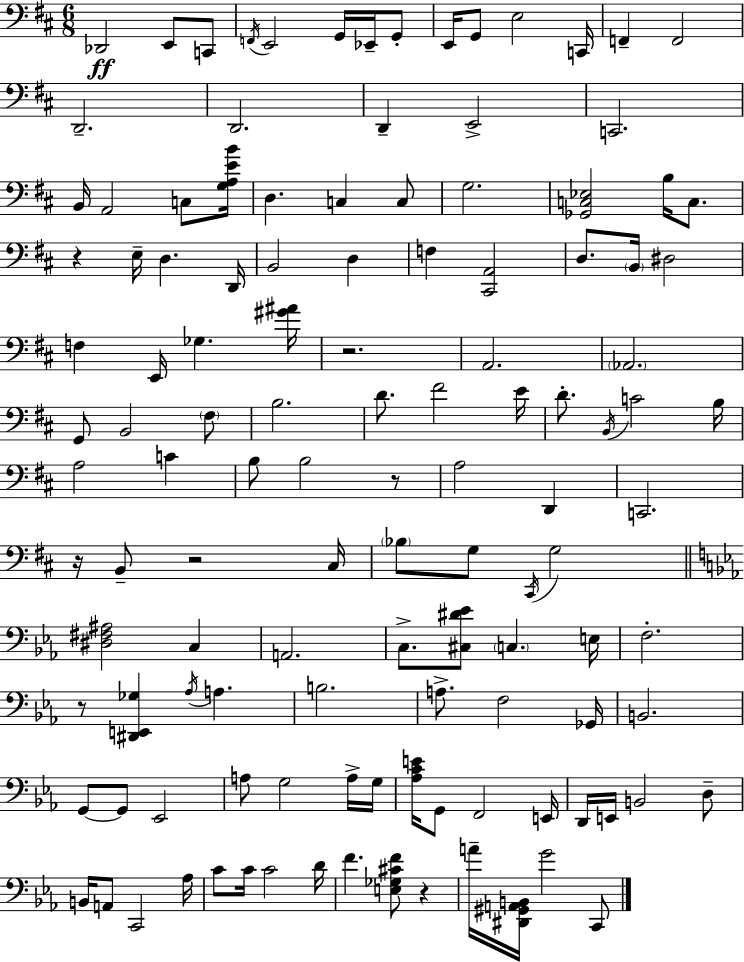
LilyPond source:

{
  \clef bass
  \numericTimeSignature
  \time 6/8
  \key d \major
  des,2\ff e,8 c,8 | \acciaccatura { f,16 } e,2 g,16 ees,16-- g,8-. | e,16 g,8 e2 c,16 | f,4-- f,2 | \break d,2.-- | d,2. | d,4-- e,2-> | c,2. | \break b,16 a,2 c8 <g a e' b'>16 | d4. c4 c8 | g2. | <ges, c ees>2 b16 c8. | \break r4 e16-- d4. d,16 | b,2 d4 | f4 <cis, a,>2 | d8. \parenthesize b,16 dis2 | \break f4 e,16 ges4. <gis' ais'>16 | r2. | a,2. | \parenthesize aes,2. | \break g,8 b,2 \parenthesize fis8 | b2. | d'8. fis'2 e'16 | d'8.-. \acciaccatura { b,16 } c'2 b16 | \break a2 c'4 | b8 b2 r8 | a2 d,4 | c,2. | \break r16 b,8-- r2 cis16 | \parenthesize bes8 g8 \acciaccatura { cis,16 } g2 | \bar "||" \break \key c \minor <dis fis ais>2 c4 | a,2. | c8.-> <cis dis' ees'>8 \parenthesize c4. e16 | f2.-. | \break r8 <dis, e, ges>4 \acciaccatura { aes16 } a4. | b2. | a8.-> f2 ges,16 | b,2. | \break g,8~ g,8 ees,2 | a8 g2 a16-> g16 | <aes c' e'>16 g,8 f,2 e,16 | d,16 e,16 b,2 d8-- | \break b,16 a,8 c,2 aes16 | c'8 c'16 c'2 d'16 | f'4. <e ges cis' f'>8 r4 | a'16-- <dis, gis, a, b,>16 g'2 c,8 | \break \bar "|."
}